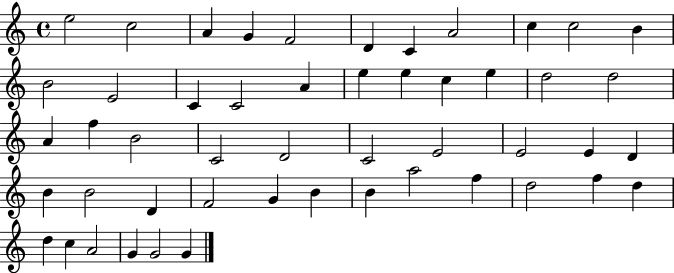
E5/h C5/h A4/q G4/q F4/h D4/q C4/q A4/h C5/q C5/h B4/q B4/h E4/h C4/q C4/h A4/q E5/q E5/q C5/q E5/q D5/h D5/h A4/q F5/q B4/h C4/h D4/h C4/h E4/h E4/h E4/q D4/q B4/q B4/h D4/q F4/h G4/q B4/q B4/q A5/h F5/q D5/h F5/q D5/q D5/q C5/q A4/h G4/q G4/h G4/q